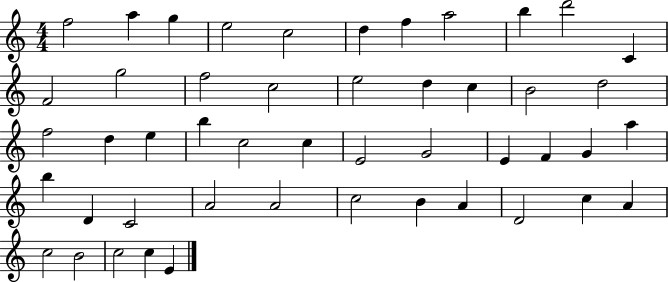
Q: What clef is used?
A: treble